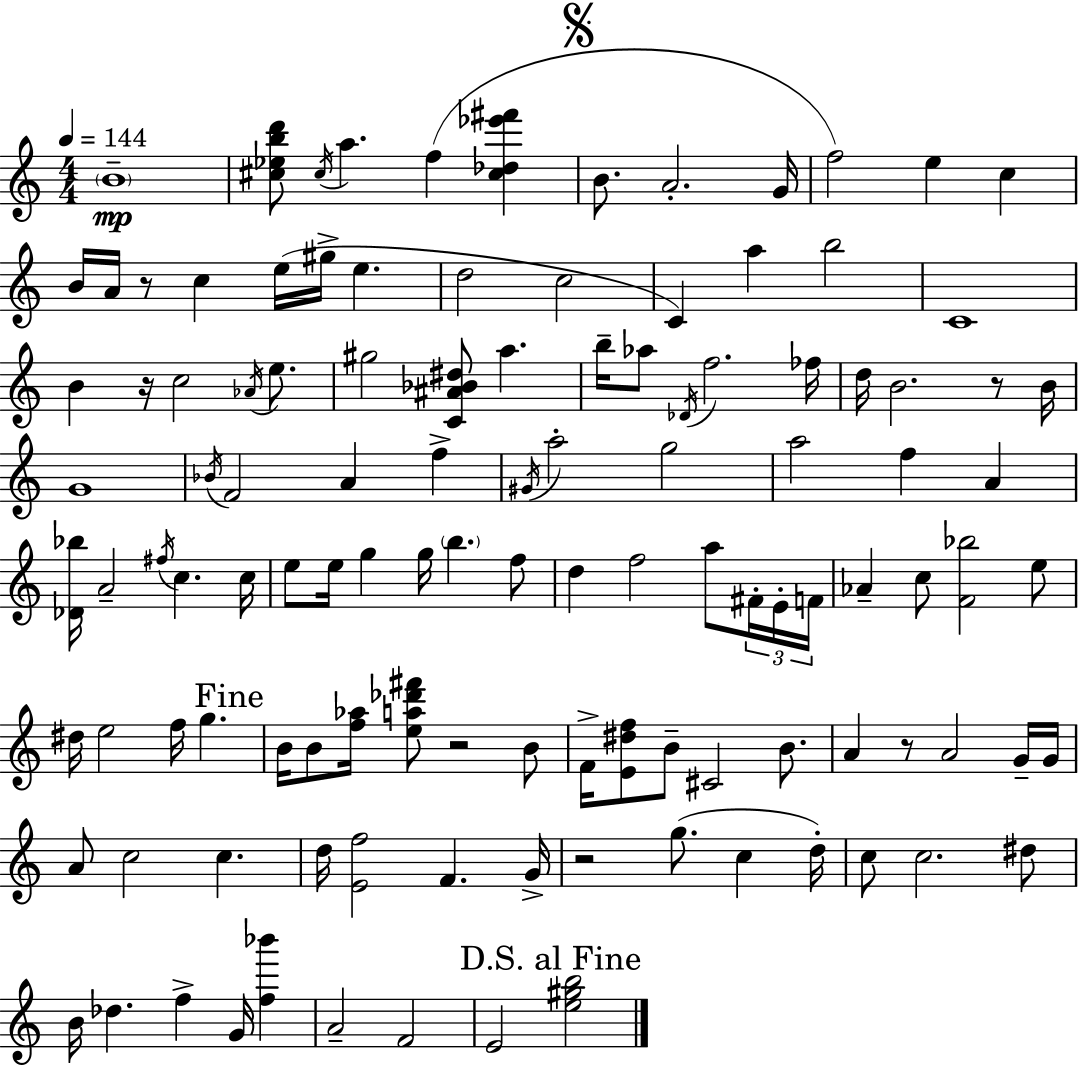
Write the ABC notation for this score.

X:1
T:
M:4/4
L:1/8
Q:1/4=144
K:C
!mp!!tenuto!B8 | [^c_ebd'] {/^c/2} a3 (f2 [^c_d_e'^f']2 !segno!| B3/2 .A6 G/2 | f4) e2 c2 |
B/2 A/2 z c2 (e/2 !accent!^g/2 e3 | d4 c4 | C2) a2 b4 | C8 |
B2 z/2 c4 {/_A/2} e3/2 | ^g4 [C^A_B^d] =a3 | !tenuto!b/2 _a {/_D/2} f6 _f/2 | d/2 B6 z B/2 |
G8 | {/_B/2} F4 A2 !accent!f2 | {/^G/2} .a4 =g4 | a4 f2 A2 |
[_D_b]/2 !tenuto!A4 {/^f/2} c3 c/2 | e e/2 g2 g/2 b3 f | d2 f4 a (3.^F/2 .E/2 =F/2 | !tenuto!_A2 c [F_b]4 e |
^d/2 e4 f/2 g3 "^Fine"| B/2 B [f_a]/2 [e=a_d'^f'] z4 B | !accent!F/2 [E^df] !tenuto!B ^C4 B3/2 | A2 z A4 !tenuto!G/2 G/2 |
A c4 c3 | d/2 [Ef]4 F3 !accent!G/2 | z4 (g3/2 c2 .d/2) | c c6 ^d |
B/2 _d3 !accent!f2 G/2 [f_b']2 | !tenuto!A4 F4 | E4 [e^gb]4 "^D.S. al Fine"|]